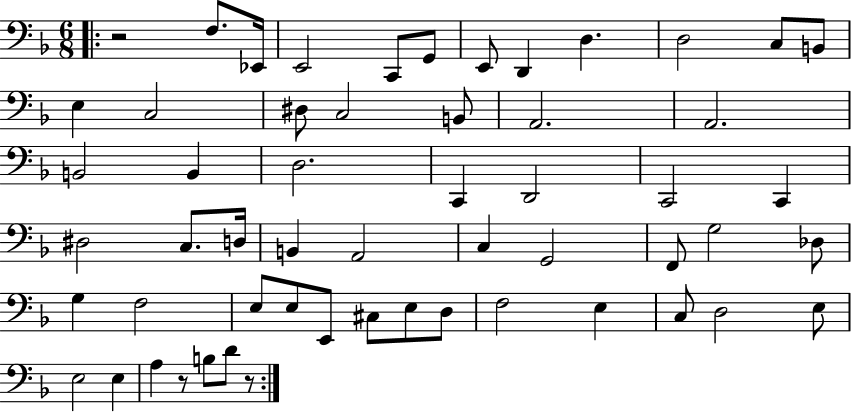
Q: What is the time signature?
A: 6/8